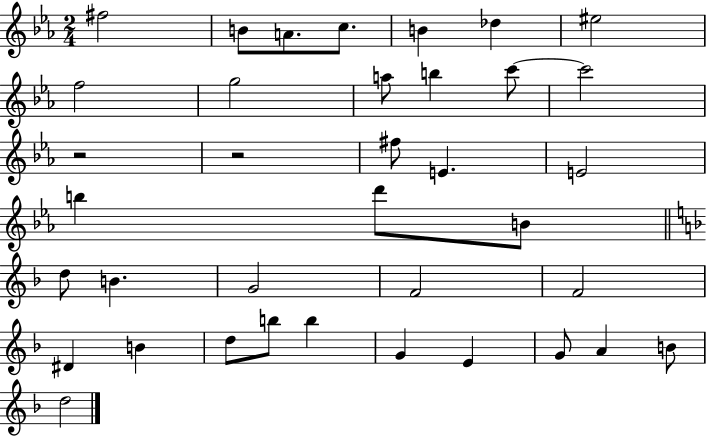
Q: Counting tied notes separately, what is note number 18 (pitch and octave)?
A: D6